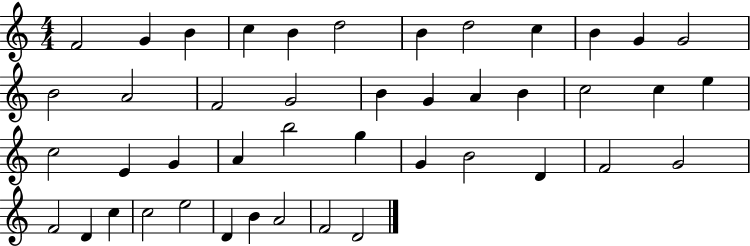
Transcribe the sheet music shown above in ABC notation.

X:1
T:
M:4/4
L:1/8
K:C
F4 G2 B2 | c2 B2 d4 | B2 d4 c2 | B2 G2 G4 |
B4 A4 | F4 G4 | B2 G2 A2 B2 | c4 c2 e2 |
c4 E2 G2 | A2 b4 g2 | G2 B4 D2 | F4 G4 |
F4 D2 c2 | c4 e4 | D2 B2 A4 | F4 D4 |]